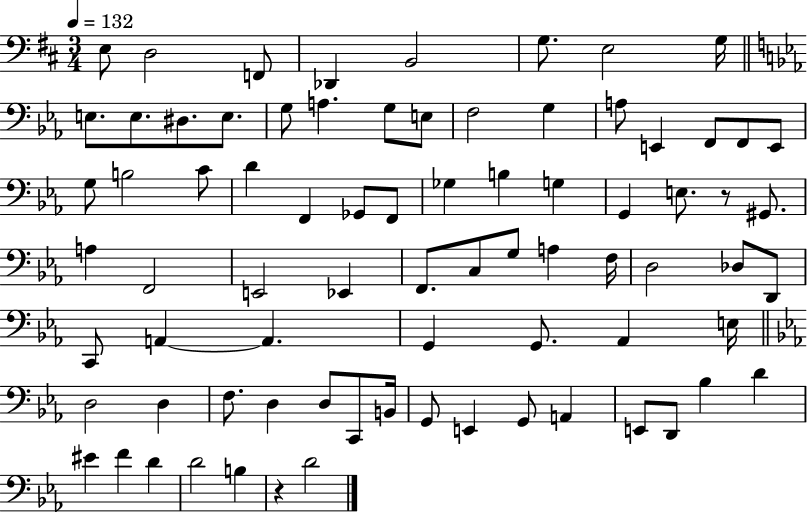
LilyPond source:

{
  \clef bass
  \numericTimeSignature
  \time 3/4
  \key d \major
  \tempo 4 = 132
  e8 d2 f,8 | des,4 b,2 | g8. e2 g16 | \bar "||" \break \key c \minor e8. e8. dis8. e8. | g8 a4. g8 e8 | f2 g4 | a8 e,4 f,8 f,8 e,8 | \break g8 b2 c'8 | d'4 f,4 ges,8 f,8 | ges4 b4 g4 | g,4 e8. r8 gis,8. | \break a4 f,2 | e,2 ees,4 | f,8. c8 g8 a4 f16 | d2 des8 d,8 | \break c,8 a,4~ a,4. | g,4 g,8. aes,4 e16 | \bar "||" \break \key ees \major d2 d4 | f8. d4 d8 c,8 b,16 | g,8 e,4 g,8 a,4 | e,8 d,8 bes4 d'4 | \break eis'4 f'4 d'4 | d'2 b4 | r4 d'2 | \bar "|."
}